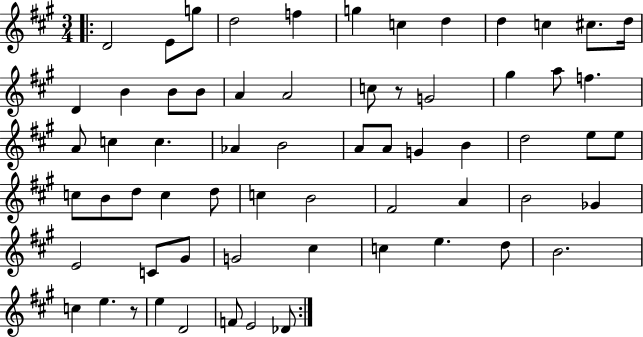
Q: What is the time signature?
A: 3/4